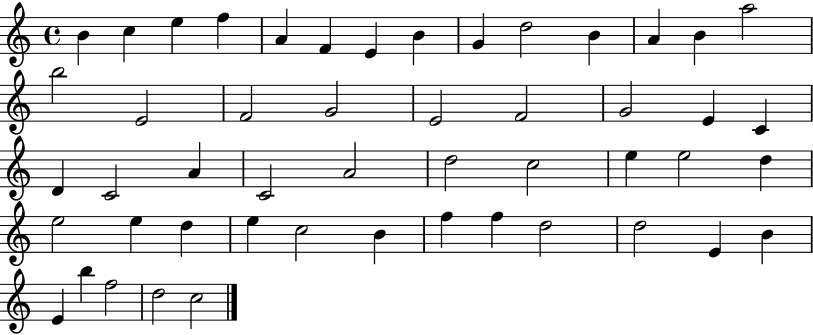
X:1
T:
M:C
L:1/8
K:C
B2 c2 e2 f2 | A2 F2 E2 B2 | G2 d4 B2 | A2 B2 a4 |
b4 E4 | F4 G4 | E4 F4 | G4 E2 C2 |
D2 C4 A2 | C4 A4 | d4 c4 | e2 e4 d2 |
e4 e2 d2 | e2 c4 B2 | f2 f2 d4 | d4 E2 B2 |
E2 b2 f4 | d4 c4 |]